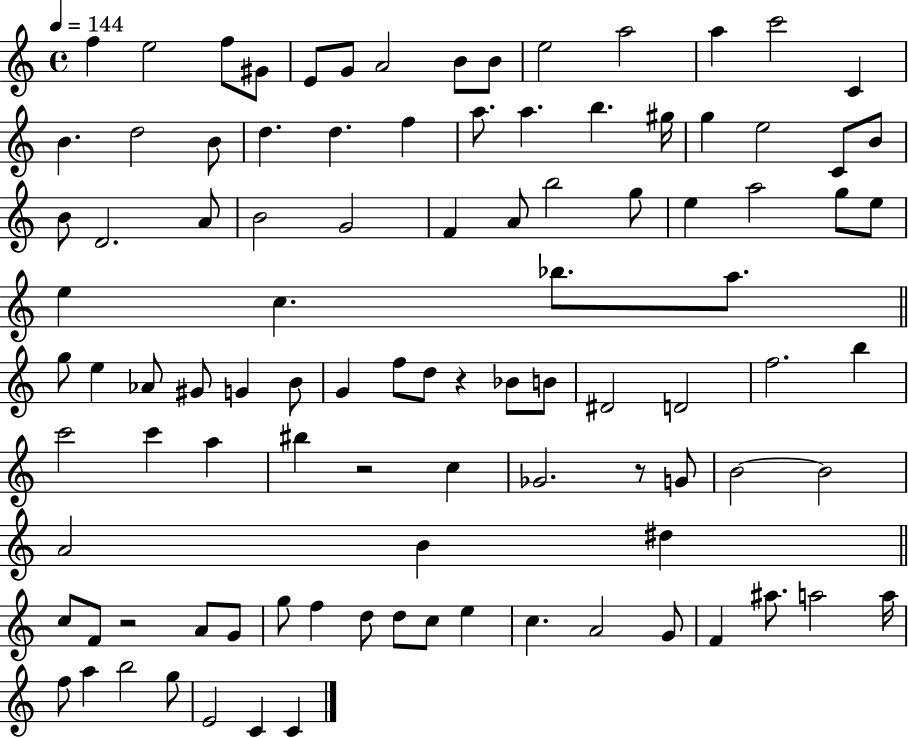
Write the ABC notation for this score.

X:1
T:
M:C
L:1/8
Q:1/4=144
K:C
f2 e4 f ^G | E G A4 B B | e4 a4 | a2 c'4 C2 |
B3 d4 B | d3 d3 f2 | a3/2 a3 b3 ^g/2 | g2 e4 C B |
B D6 A | B4 G4 | F2 A b4 g | e2 a4 g e |
e2 c3 _b3/2 a3/2 ||
K:Am
g e2 _A ^G =G2 B | G2 f d z2 _B =B | ^D4 =D4 | f6 b2 |
c'4 c'2 a2 | ^b2 z4 c2 | _G6 z =G | B4- B4 |
A4 B2 ^d2 ||
K:C
c F z4 A G | g f2 d d c e2 | c3 A4 G | F2 ^a3/2 =a4 =a/2 |
f a2 b4 g | E4 C2 C2 |]